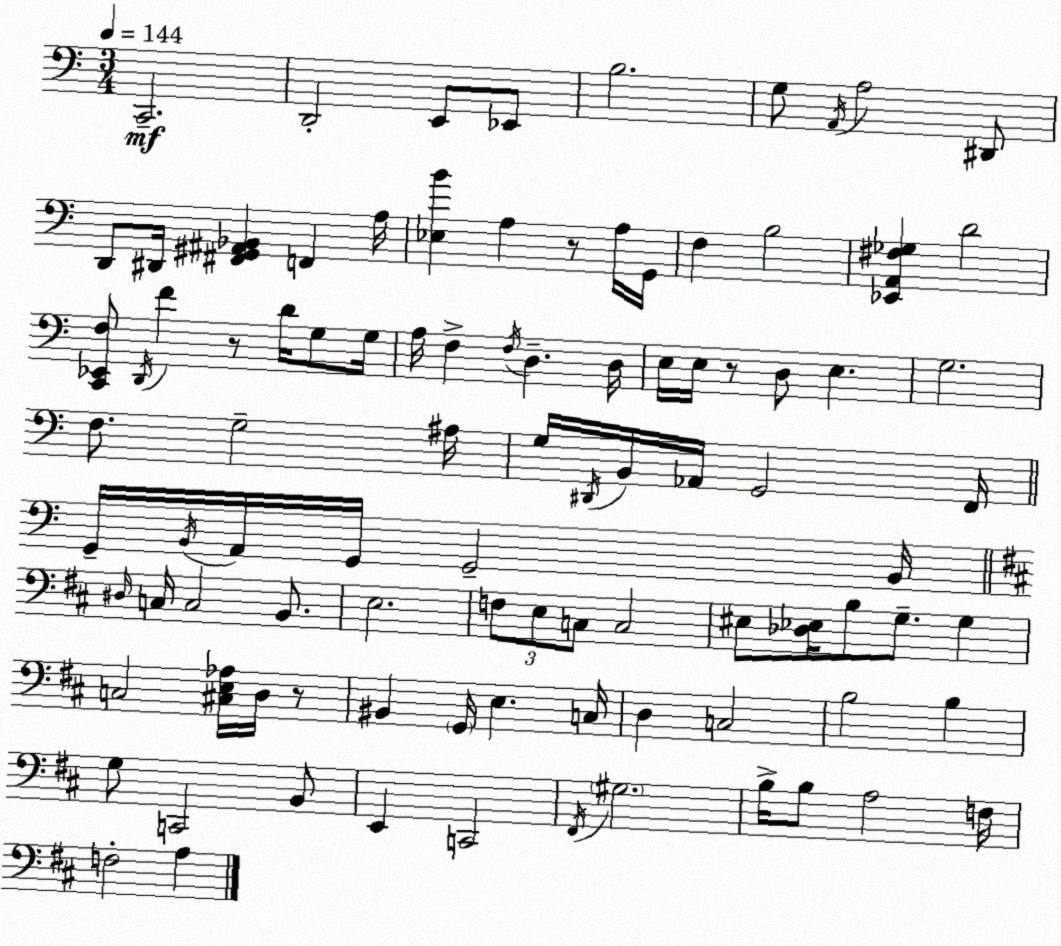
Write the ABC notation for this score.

X:1
T:
M:3/4
L:1/8
Q:1/4=144
K:Am clef=bass
!mf!!tenuto!C,,6 | .D,,4 E,, _E,, | B,6 | G, {/A,,/2} A,4 ^D,, |
D,, ^D,,/2 [^F,,^G,,^A,,_B,,]2 =F,,2 =A,/2 | [_E,B]2 A,2 z A,/2 G,,/2 | F,2 B,4 | [_E,,A,,^F,_G,]2 D4 |
[C,,_E,,F,] {/D,,/2} F2 z D/2 G, G,/2 | A,/2 !accent!F,2 {/F,/2} !tenuto!D,3 D,/2 | E,/2 E,/2 z D, E,3 | G,6 |
F,3/2 !tenuto!G,4 ^A,/2 | G,/2 {/^D,,/2} B,,/2 _A,,/2 G,,4 F,,/2 ||
K:C clef=bass
!tenuto!G,,/2 {/B,,/2} A,,/2 G,,/2 !tenuto!G,,4 B,,/2 ||
K:D clef=bass
{^D,/2} =C,/2 =C,4 B,,3/2 | E,6 | (3=F, E, =C, =C,4 | ^E, [_D,_E,]/2 B, !tenuto!G,3/2 G,2 |
=C,4 [^C,E,_A,]/2 D,/2 z | ^B,,2 G,,/2 E,3 =C,/2 | D,2 =C,4 | B,4 B,2 |
G, =C,,4 B,, | E,,2 =C,,4 | {/F,,/2} ^G,6 | !accent!B,/2 B, A,4 =F,/2 |
.=F,4 A,2 |]